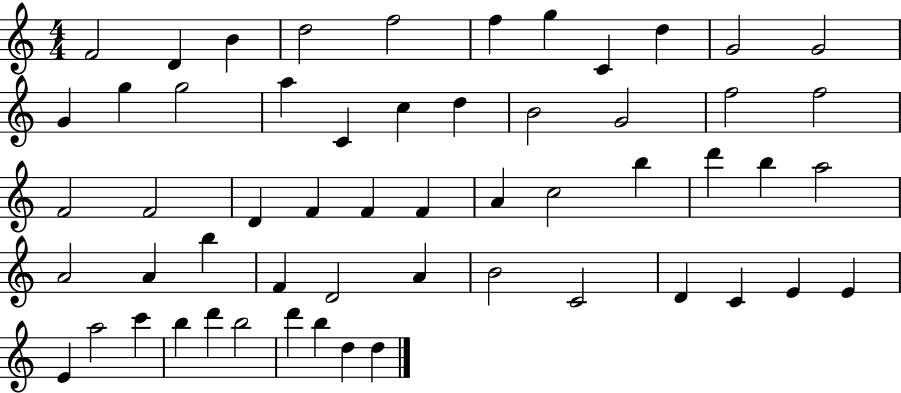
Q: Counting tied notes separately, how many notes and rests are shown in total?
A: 56